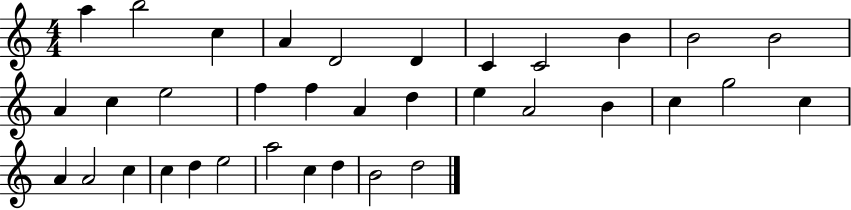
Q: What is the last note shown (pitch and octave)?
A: D5